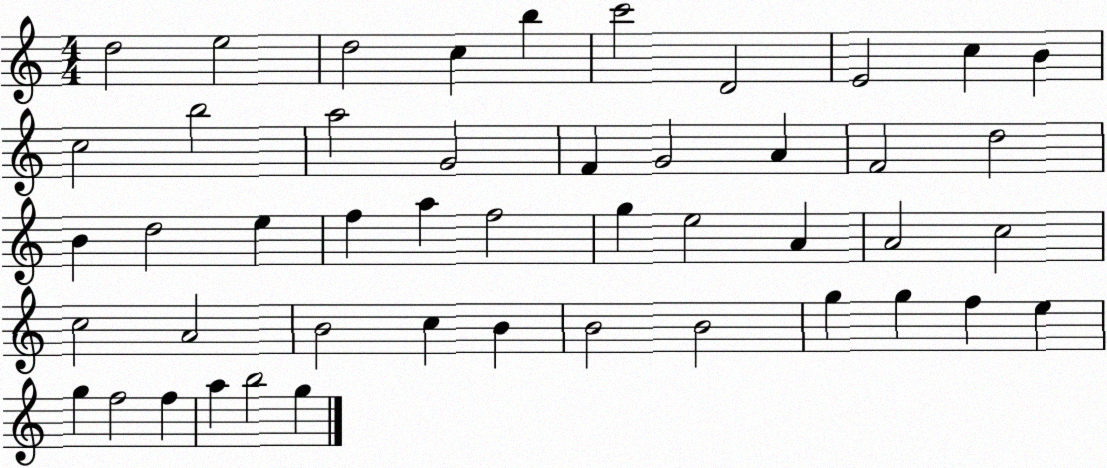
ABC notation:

X:1
T:
M:4/4
L:1/8
K:C
d4 e4 | d4 c2 b2 | c'4 D4 | E4 c2 B2 |
c4 b4 | a4 G4 | F2 G4 A2 | F4 d4 |
B2 d4 e2 | f2 a2 f4 | g2 e4 A2 | A4 c4 |
c4 A4 | B4 c2 B2 | B4 B4 | g2 g2 f2 e2 |
g2 f4 f2 | a2 b4 g2 |]